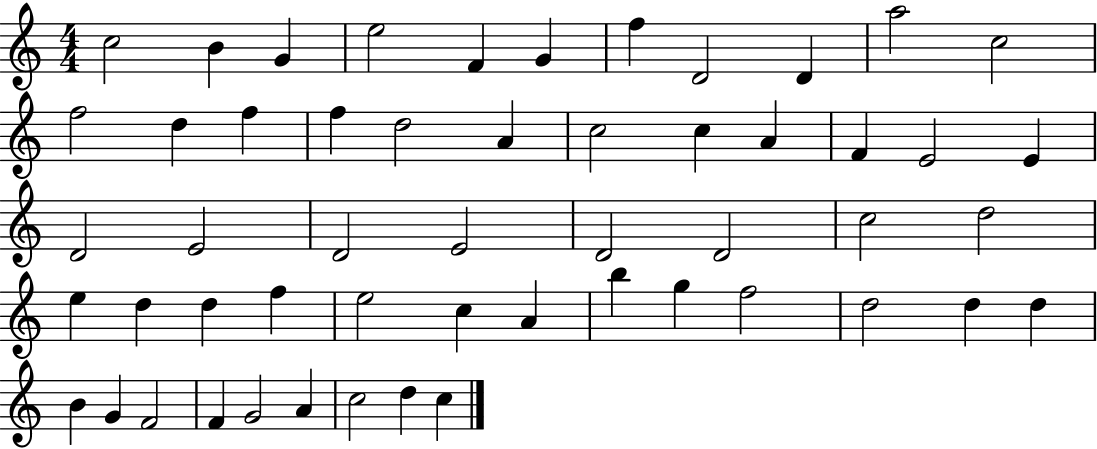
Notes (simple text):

C5/h B4/q G4/q E5/h F4/q G4/q F5/q D4/h D4/q A5/h C5/h F5/h D5/q F5/q F5/q D5/h A4/q C5/h C5/q A4/q F4/q E4/h E4/q D4/h E4/h D4/h E4/h D4/h D4/h C5/h D5/h E5/q D5/q D5/q F5/q E5/h C5/q A4/q B5/q G5/q F5/h D5/h D5/q D5/q B4/q G4/q F4/h F4/q G4/h A4/q C5/h D5/q C5/q